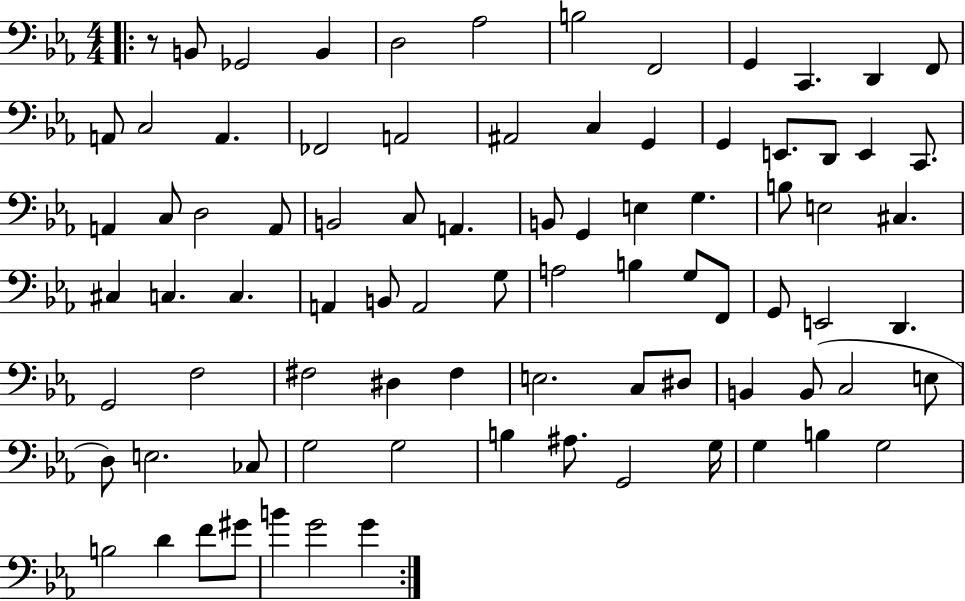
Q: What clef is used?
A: bass